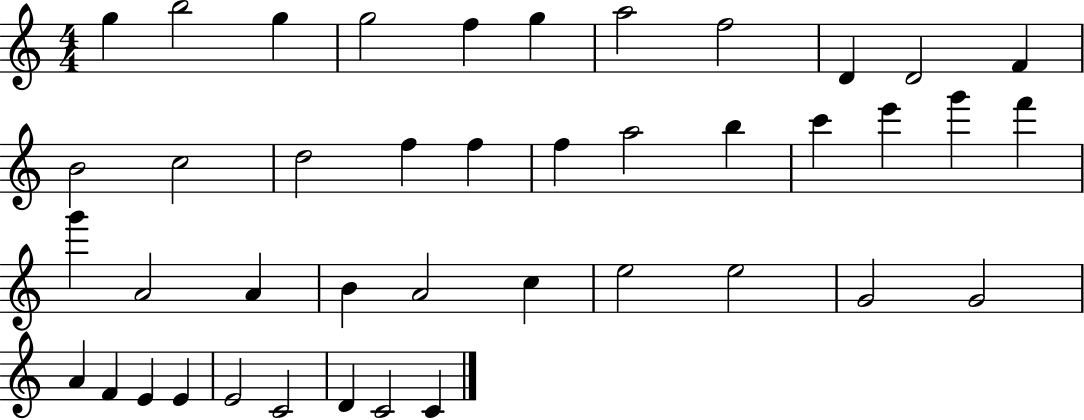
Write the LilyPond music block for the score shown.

{
  \clef treble
  \numericTimeSignature
  \time 4/4
  \key c \major
  g''4 b''2 g''4 | g''2 f''4 g''4 | a''2 f''2 | d'4 d'2 f'4 | \break b'2 c''2 | d''2 f''4 f''4 | f''4 a''2 b''4 | c'''4 e'''4 g'''4 f'''4 | \break g'''4 a'2 a'4 | b'4 a'2 c''4 | e''2 e''2 | g'2 g'2 | \break a'4 f'4 e'4 e'4 | e'2 c'2 | d'4 c'2 c'4 | \bar "|."
}